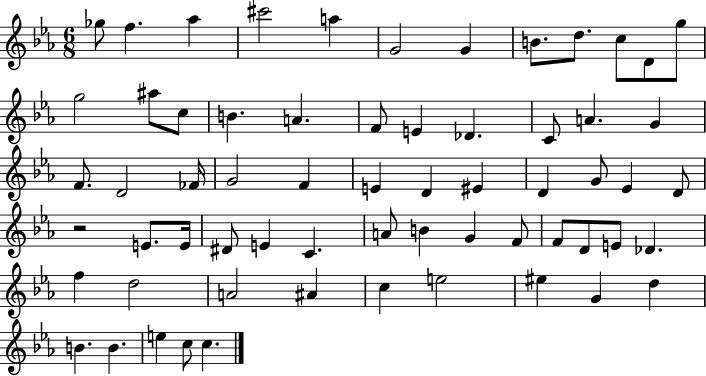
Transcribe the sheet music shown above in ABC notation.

X:1
T:
M:6/8
L:1/8
K:Eb
_g f3 a2 | ^c'4 =a2 | G4 G2 | =B3/2 d3/2 c D g |
g4 ^a c | =B3 =A3 | F =E2 _D3 | C =A3 G2 |
F3/2 D4 _F/2 | G4 F2 | =E2 D2 ^E2 | D2 G E2 D |
z4 =E3/2 =E/2 | ^D =E2 C3 | =A =B2 G2 F | F D =E _D3 |
f2 d4 | =A4 ^A2 | c2 =e4 | ^e2 G2 d2 |
=B3 =B3 | =e2 c c3 |]